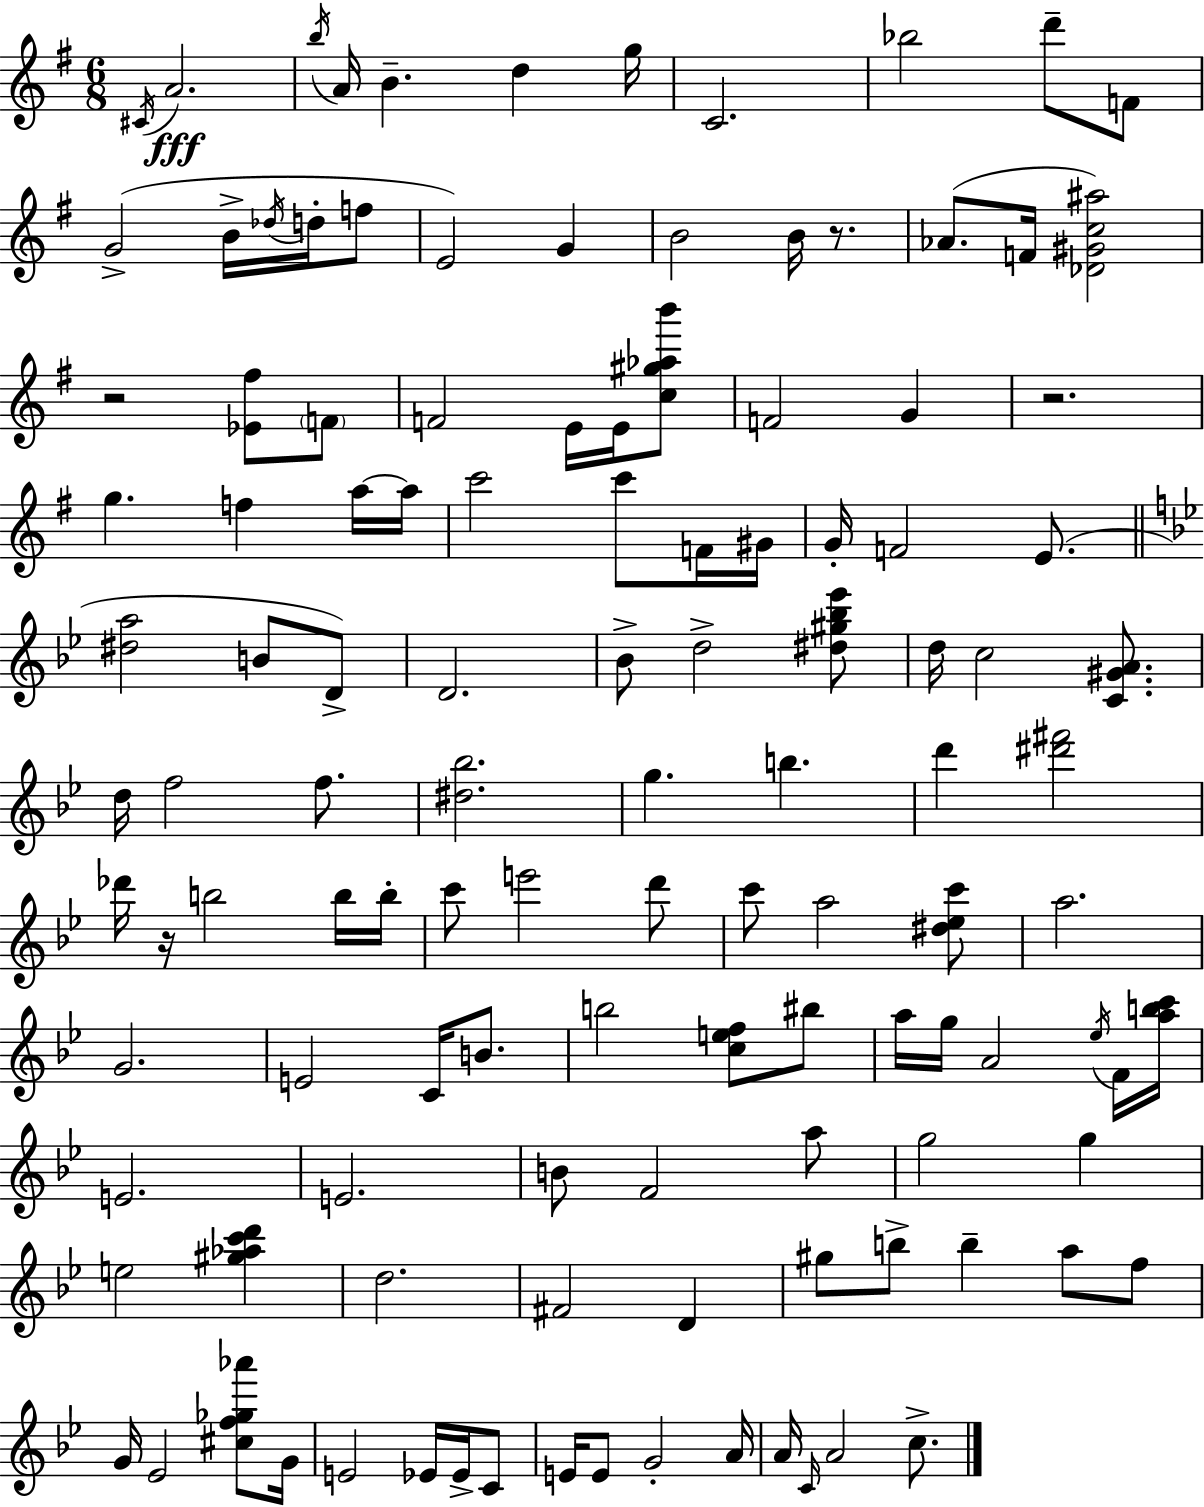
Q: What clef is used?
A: treble